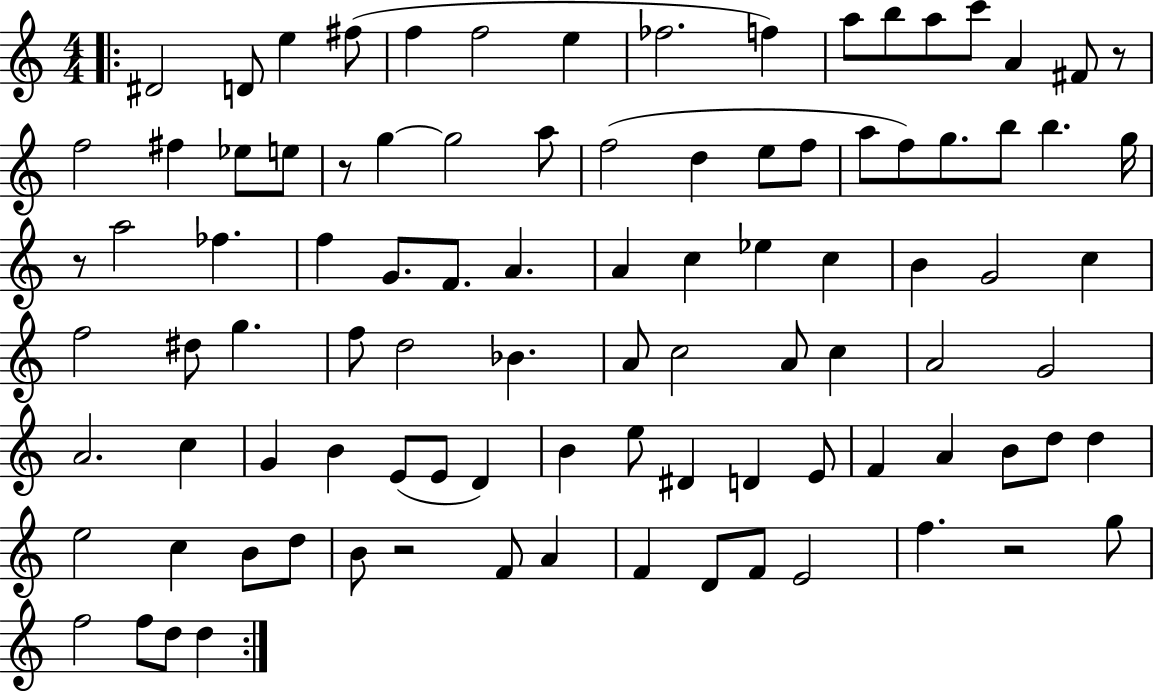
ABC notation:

X:1
T:
M:4/4
L:1/8
K:C
|: ^D4 =D e2 (^f | f2 f4 e2 | _f6 =f2) | a b a c' A2 ^F z |
f4 ^f2 _e =e | z g2- g4 a | (f4 d2 e f | a f) g3/2 b b3 g/2 |
z a4 _f3 | f2 G3/2 F3/2 A3 | A2 c2 _e2 c2 | B2 G4 c2 |
f4 ^d g3 | f d4 _B3 | A c4 A c2 | A4 G4 |
A6 c2 | G2 B2 (E E D2) | B2 e ^D2 =D2 E | F2 A2 B d d2 |
e4 c2 B d | B z4 F A2 | F2 D F E4 | f3 z4 g |
f4 f d d2 :|